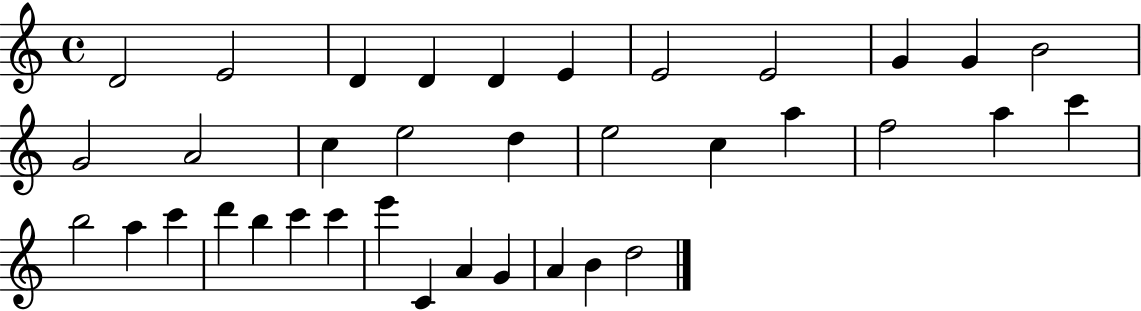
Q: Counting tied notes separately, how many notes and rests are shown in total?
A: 36